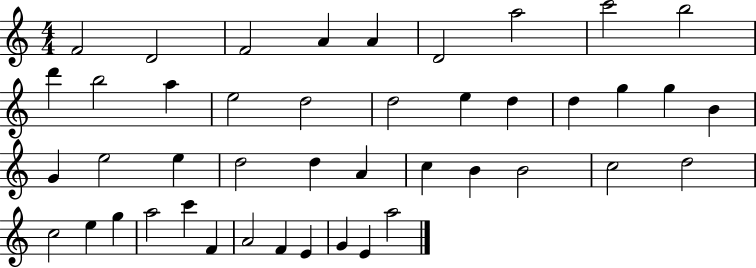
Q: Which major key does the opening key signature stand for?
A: C major